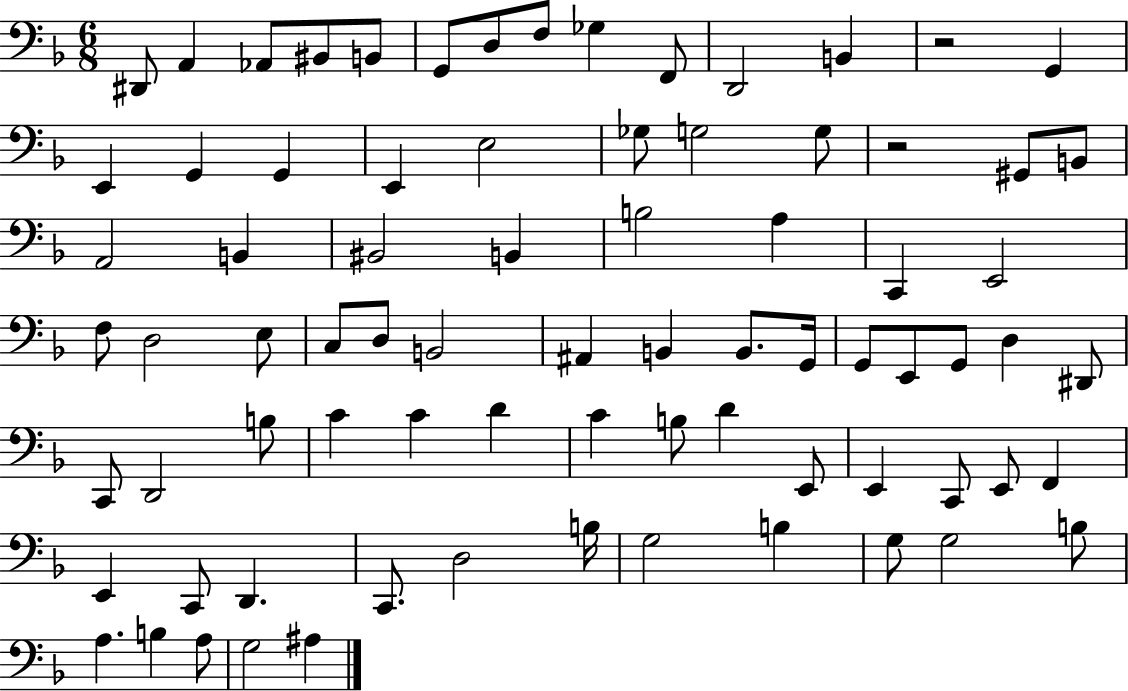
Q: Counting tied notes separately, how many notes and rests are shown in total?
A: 78